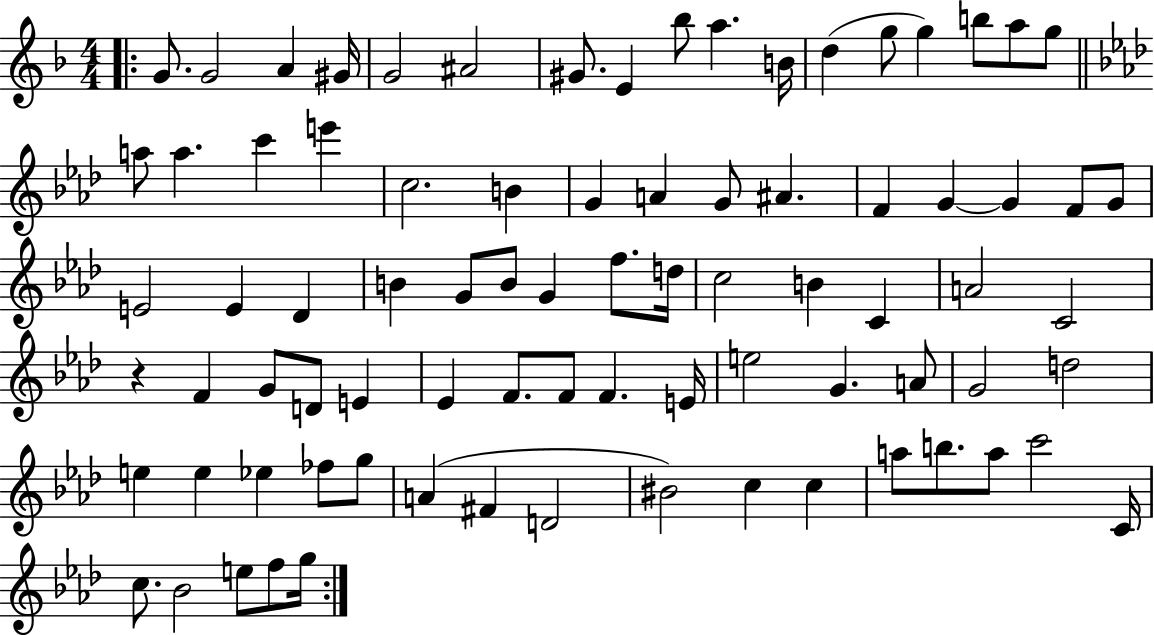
{
  \clef treble
  \numericTimeSignature
  \time 4/4
  \key f \major
  \repeat volta 2 { \bar ".|:" g'8. g'2 a'4 gis'16 | g'2 ais'2 | gis'8. e'4 bes''8 a''4. b'16 | d''4( g''8 g''4) b''8 a''8 g''8 | \break \bar "||" \break \key f \minor a''8 a''4. c'''4 e'''4 | c''2. b'4 | g'4 a'4 g'8 ais'4. | f'4 g'4~ g'4 f'8 g'8 | \break e'2 e'4 des'4 | b'4 g'8 b'8 g'4 f''8. d''16 | c''2 b'4 c'4 | a'2 c'2 | \break r4 f'4 g'8 d'8 e'4 | ees'4 f'8. f'8 f'4. e'16 | e''2 g'4. a'8 | g'2 d''2 | \break e''4 e''4 ees''4 fes''8 g''8 | a'4( fis'4 d'2 | bis'2) c''4 c''4 | a''8 b''8. a''8 c'''2 c'16 | \break c''8. bes'2 e''8 f''8 g''16 | }
}